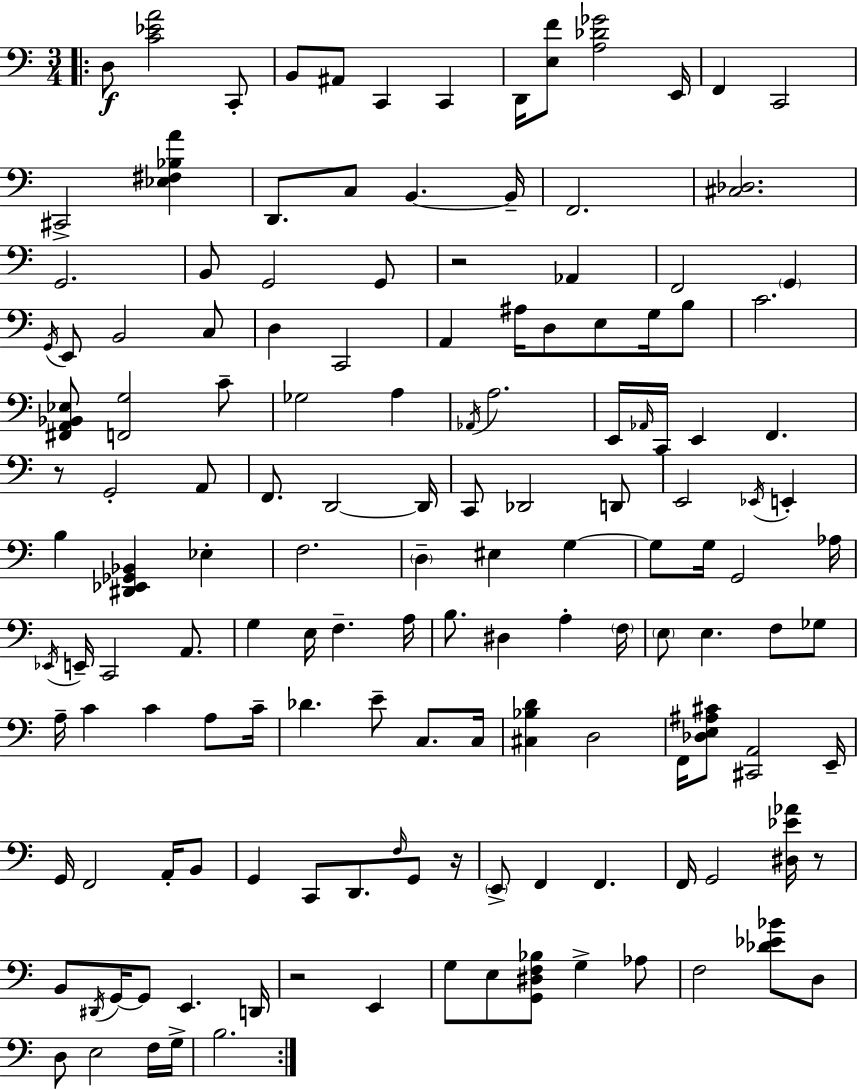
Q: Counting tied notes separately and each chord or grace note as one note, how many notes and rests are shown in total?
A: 146